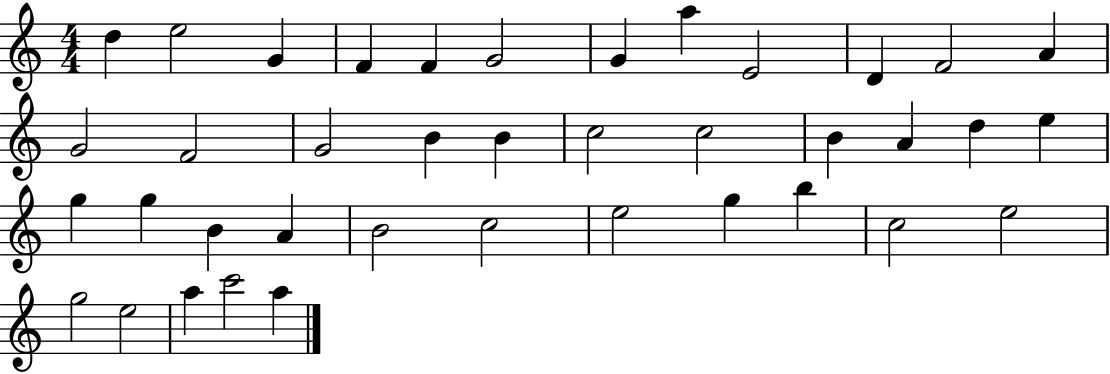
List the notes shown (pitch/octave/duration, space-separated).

D5/q E5/h G4/q F4/q F4/q G4/h G4/q A5/q E4/h D4/q F4/h A4/q G4/h F4/h G4/h B4/q B4/q C5/h C5/h B4/q A4/q D5/q E5/q G5/q G5/q B4/q A4/q B4/h C5/h E5/h G5/q B5/q C5/h E5/h G5/h E5/h A5/q C6/h A5/q